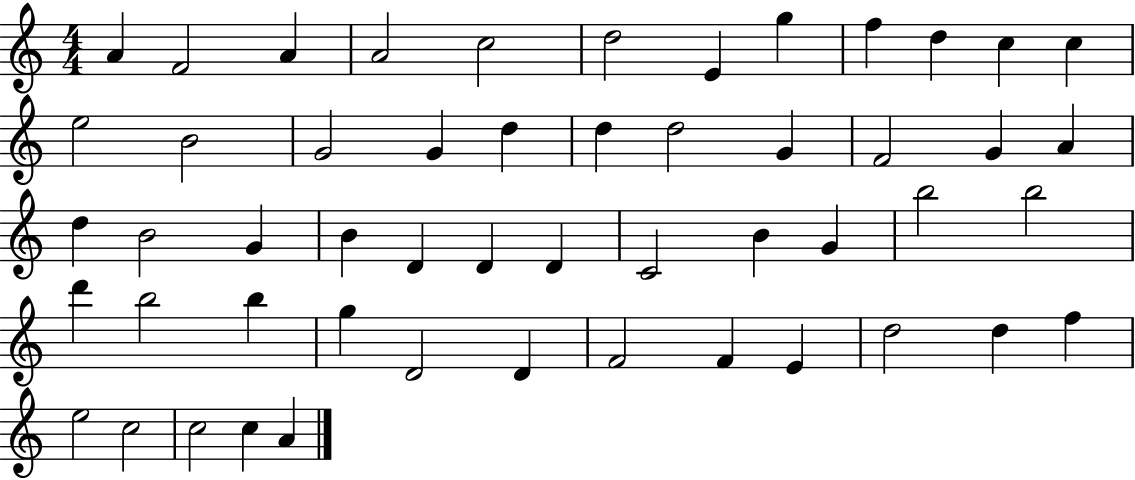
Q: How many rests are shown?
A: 0